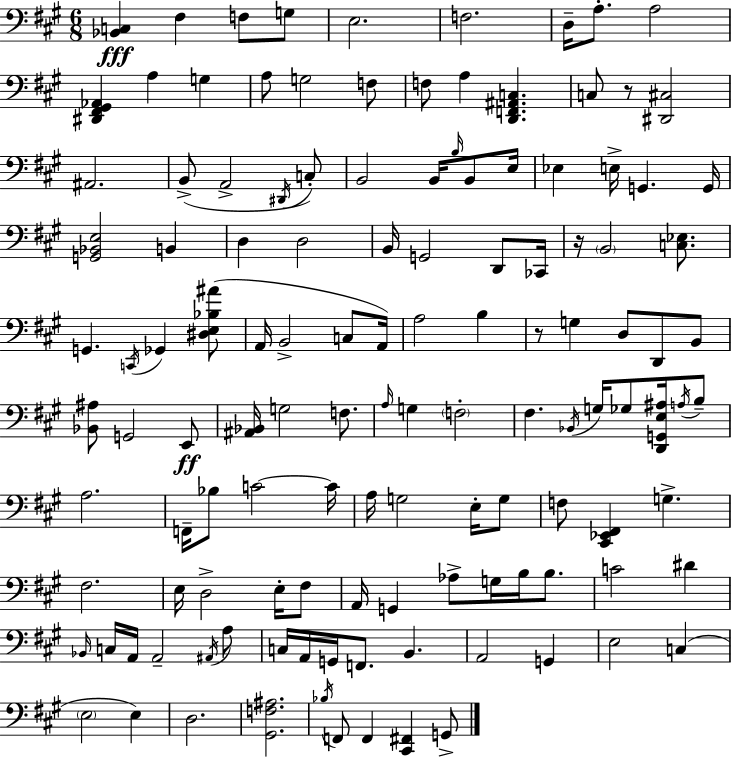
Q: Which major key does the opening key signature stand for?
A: A major